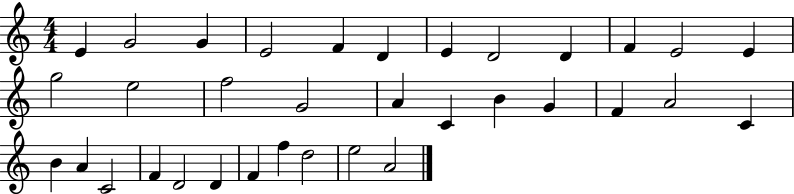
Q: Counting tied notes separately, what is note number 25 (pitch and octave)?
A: A4